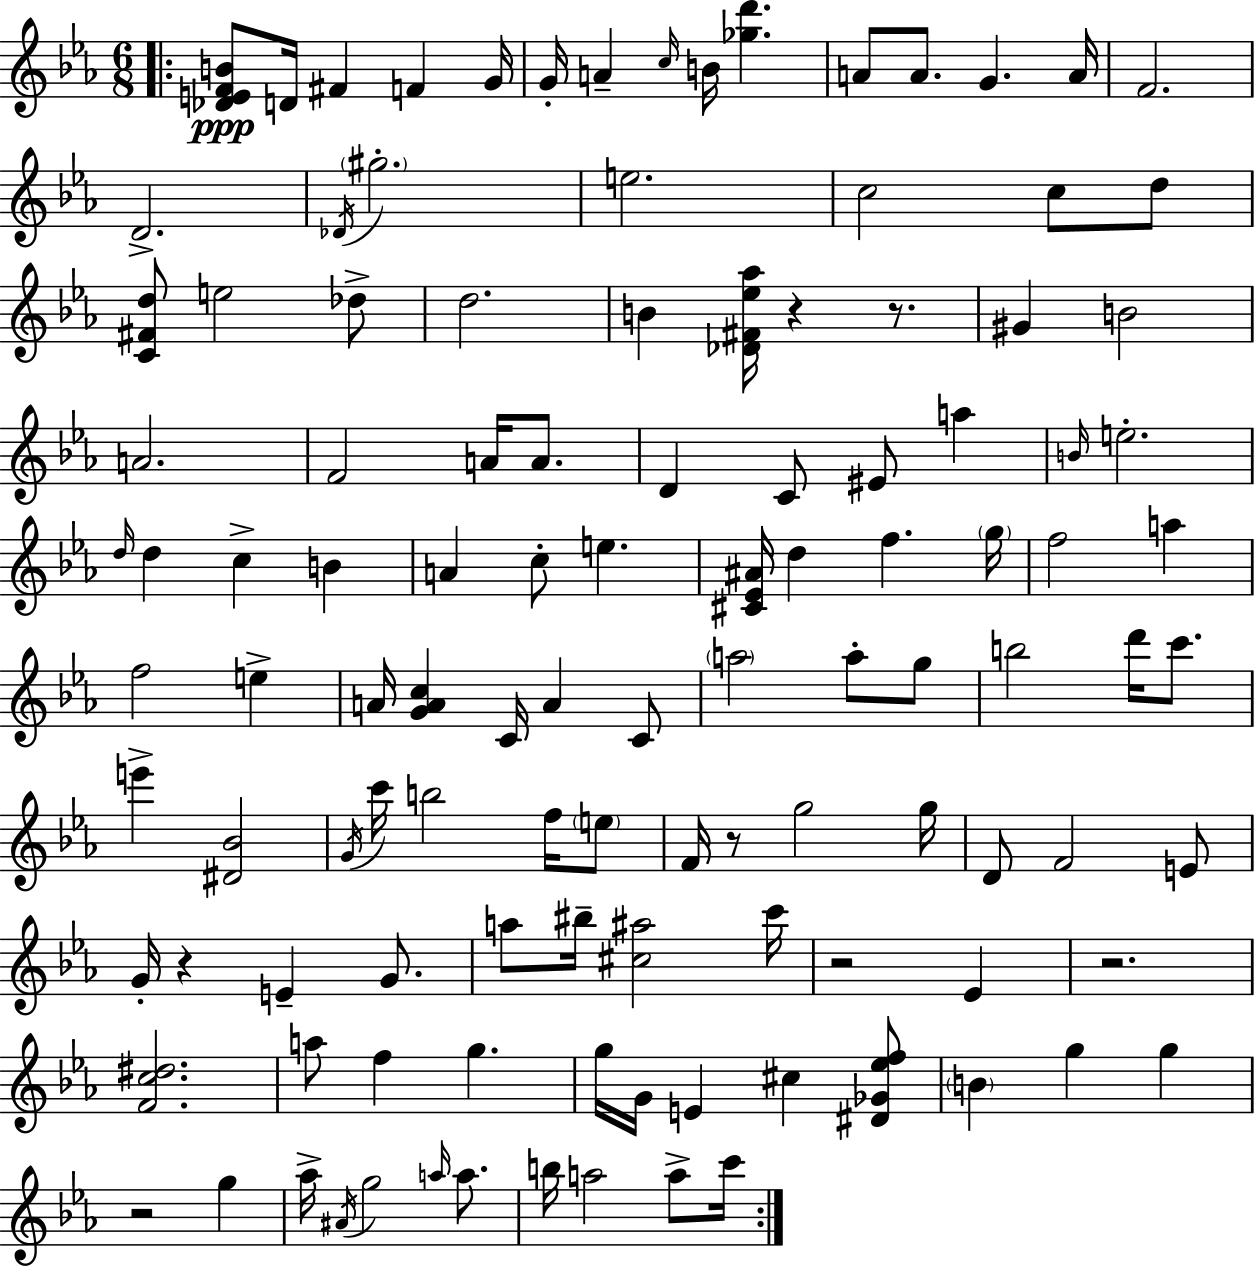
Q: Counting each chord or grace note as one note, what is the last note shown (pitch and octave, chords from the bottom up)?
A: C6